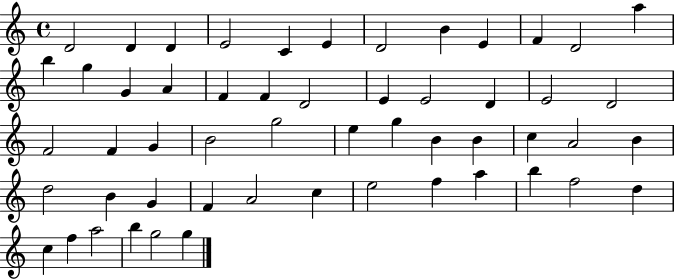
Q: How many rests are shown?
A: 0